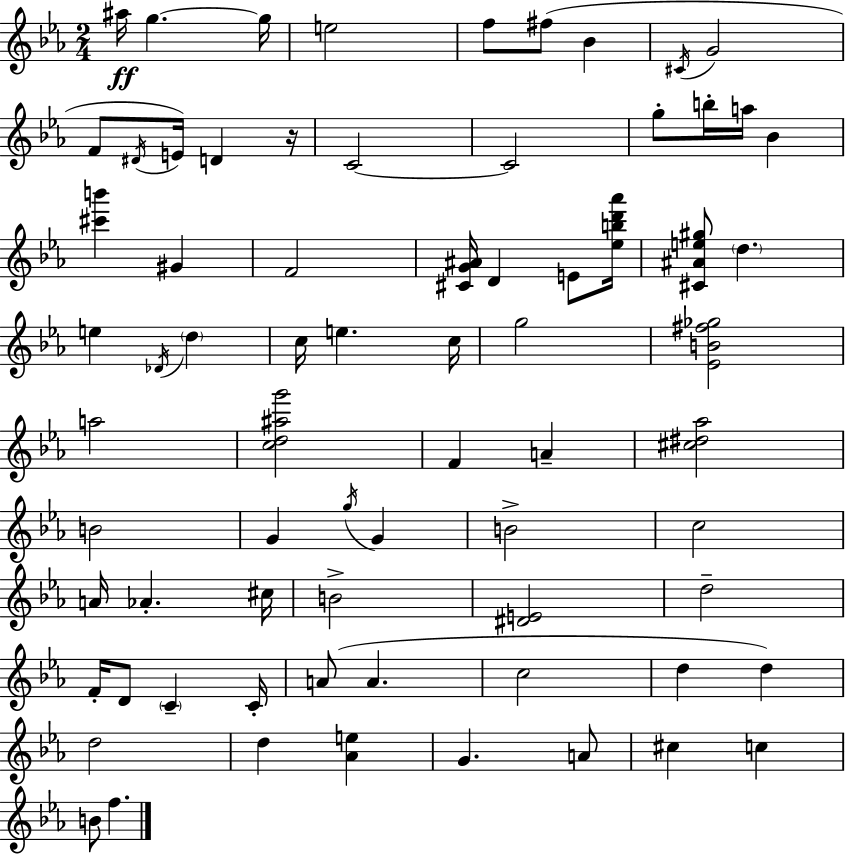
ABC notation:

X:1
T:
M:2/4
L:1/8
K:Cm
!ff!^a/2 g3- g/2 | =e4 | f (^f B2 | {/^C/2} G4 |
F {/^D/2} =E/2) =D2 z/2 | C4- | C4 | .g .=b/2 =a/2 _B2 |
[^c'=b']2 ^G2 | F4 | [^CG^A]/2 D2 =E [_e=bd'_a']/2 | [^C^A=e^g] d3 |
=e2 {/_D/2} =d2 | c/2 =e3 c/2 | g4 | [E=B^f_g]4 |
=a4 | [cd^ag']4 | F2 !tenuto!=A2 | [^c^da]4 |
=B4 | G2 {/g/2} G2 | !accent!=B4 | c4 |
=A/2 ._A3 ^c/2 | !accent!=B4 | [^D=E]4 | !tenuto!d4 |
.F/2 D !tenuto!C2 .C/2 | (=A =A3 | c4 | d2 d2) |
d4 | d2 [A=e]2 | G3 =A | ^c2 =c2 |
=B f3 |]